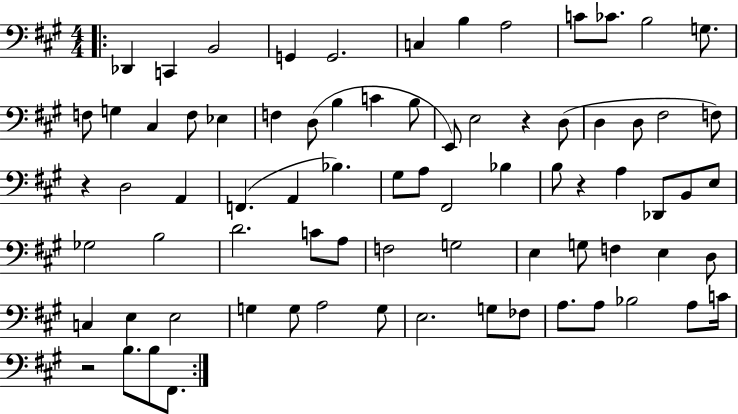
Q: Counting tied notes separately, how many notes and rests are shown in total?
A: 77